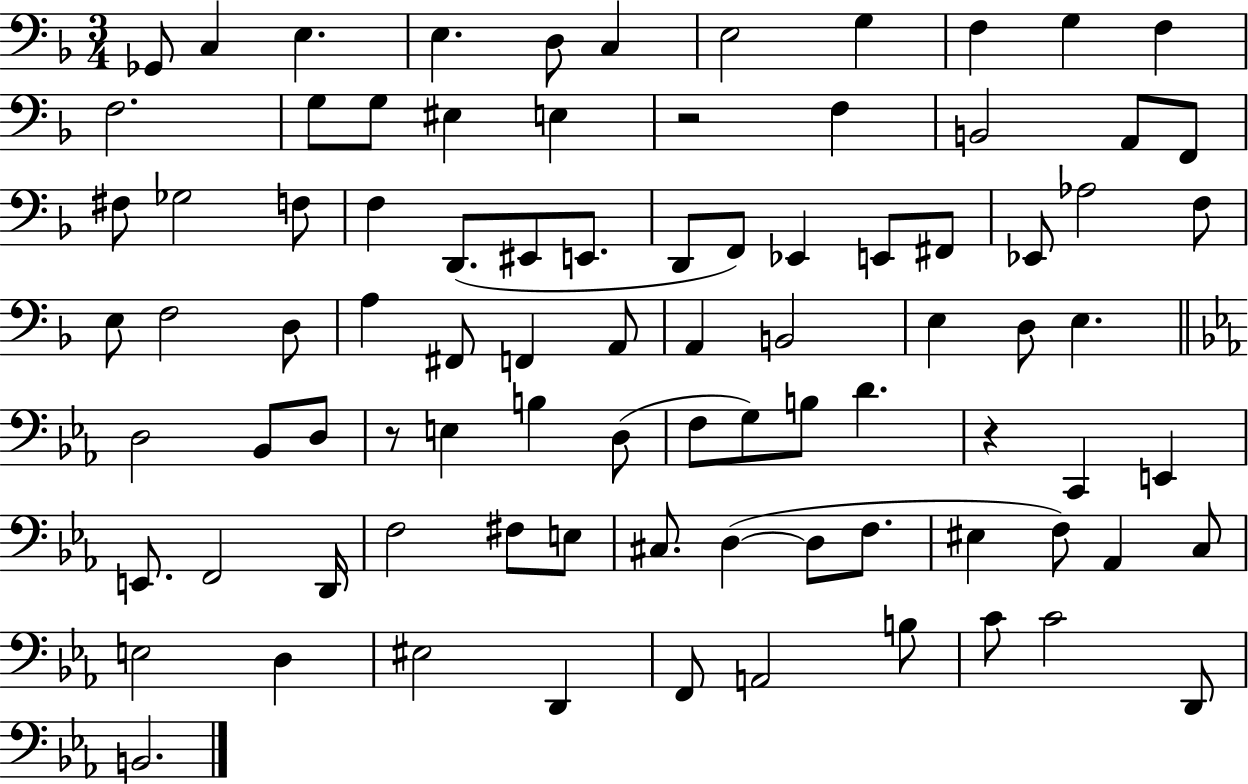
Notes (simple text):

Gb2/e C3/q E3/q. E3/q. D3/e C3/q E3/h G3/q F3/q G3/q F3/q F3/h. G3/e G3/e E#3/q E3/q R/h F3/q B2/h A2/e F2/e F#3/e Gb3/h F3/e F3/q D2/e. E#2/e E2/e. D2/e F2/e Eb2/q E2/e F#2/e Eb2/e Ab3/h F3/e E3/e F3/h D3/e A3/q F#2/e F2/q A2/e A2/q B2/h E3/q D3/e E3/q. D3/h Bb2/e D3/e R/e E3/q B3/q D3/e F3/e G3/e B3/e D4/q. R/q C2/q E2/q E2/e. F2/h D2/s F3/h F#3/e E3/e C#3/e. D3/q D3/e F3/e. E#3/q F3/e Ab2/q C3/e E3/h D3/q E#3/h D2/q F2/e A2/h B3/e C4/e C4/h D2/e B2/h.